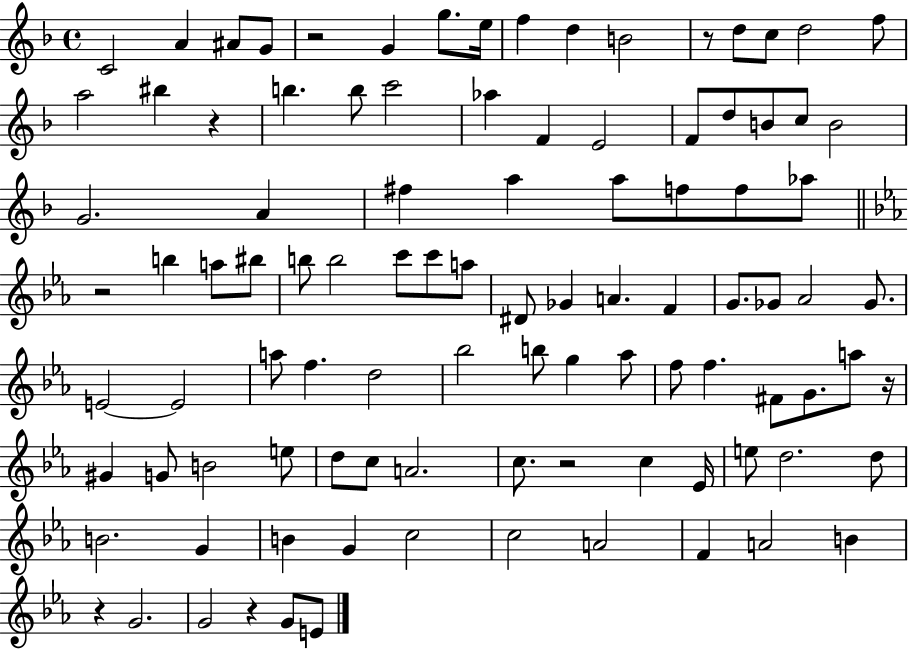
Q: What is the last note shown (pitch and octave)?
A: E4